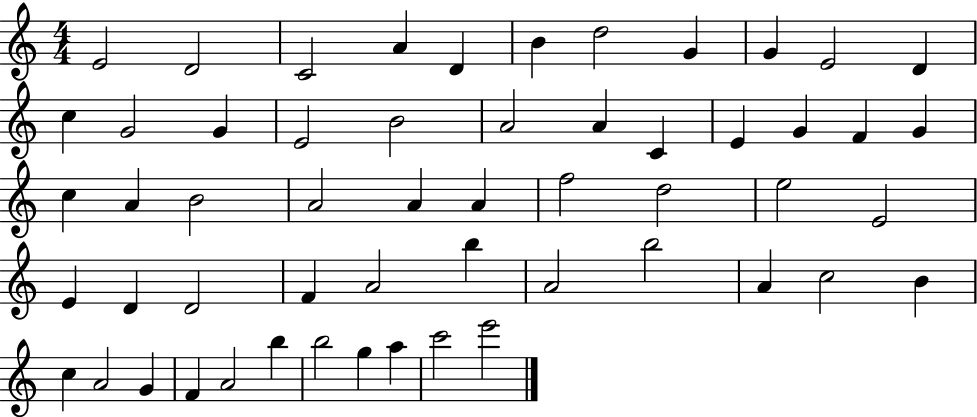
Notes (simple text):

E4/h D4/h C4/h A4/q D4/q B4/q D5/h G4/q G4/q E4/h D4/q C5/q G4/h G4/q E4/h B4/h A4/h A4/q C4/q E4/q G4/q F4/q G4/q C5/q A4/q B4/h A4/h A4/q A4/q F5/h D5/h E5/h E4/h E4/q D4/q D4/h F4/q A4/h B5/q A4/h B5/h A4/q C5/h B4/q C5/q A4/h G4/q F4/q A4/h B5/q B5/h G5/q A5/q C6/h E6/h